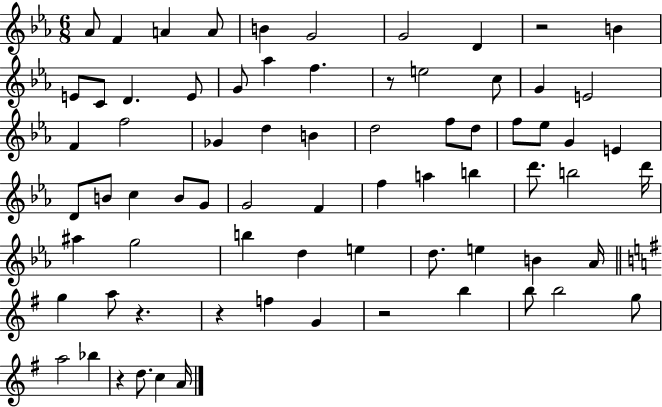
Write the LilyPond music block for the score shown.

{
  \clef treble
  \numericTimeSignature
  \time 6/8
  \key ees \major
  aes'8 f'4 a'4 a'8 | b'4 g'2 | g'2 d'4 | r2 b'4 | \break e'8 c'8 d'4. e'8 | g'8 aes''4 f''4. | r8 e''2 c''8 | g'4 e'2 | \break f'4 f''2 | ges'4 d''4 b'4 | d''2 f''8 d''8 | f''8 ees''8 g'4 e'4 | \break d'8 b'8 c''4 b'8 g'8 | g'2 f'4 | f''4 a''4 b''4 | d'''8. b''2 d'''16 | \break ais''4 g''2 | b''4 d''4 e''4 | d''8. e''4 b'4 aes'16 | \bar "||" \break \key g \major g''4 a''8 r4. | r4 f''4 g'4 | r2 b''4 | b''8 b''2 g''8 | \break a''2 bes''4 | r4 d''8. c''4 a'16 | \bar "|."
}